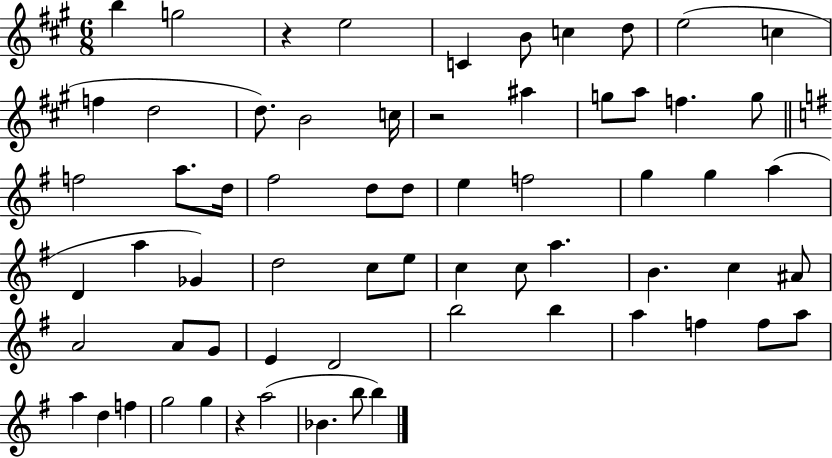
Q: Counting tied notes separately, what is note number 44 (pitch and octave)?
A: A4